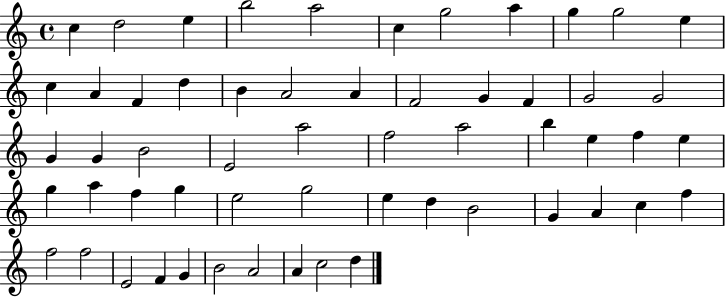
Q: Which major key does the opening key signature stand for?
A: C major